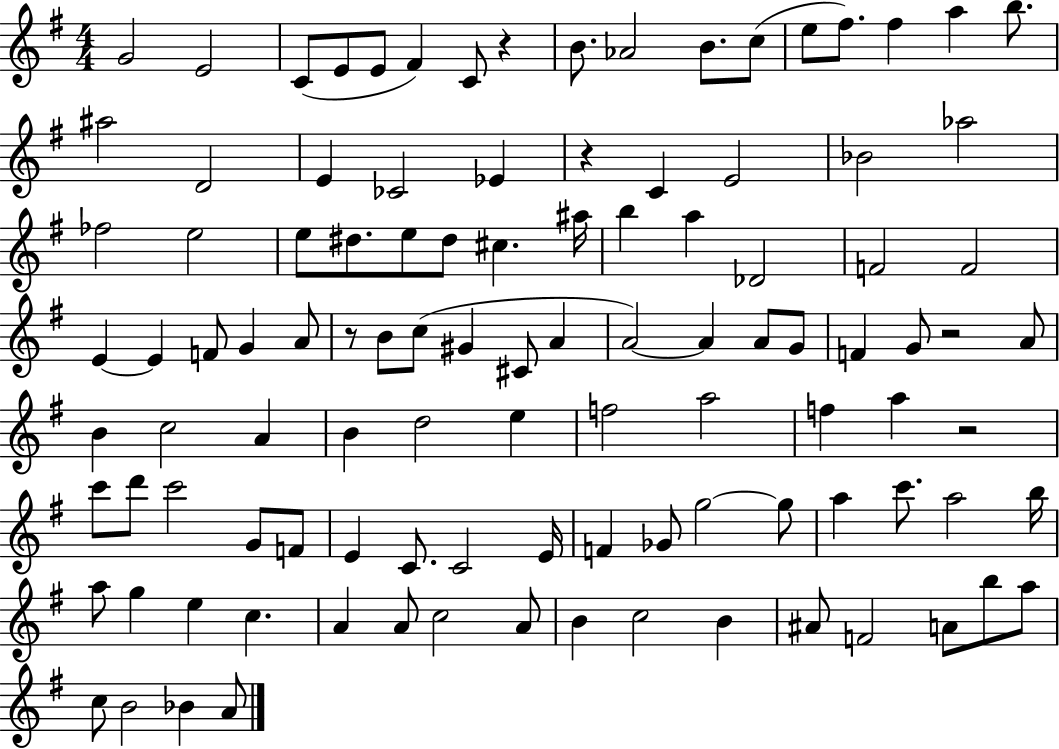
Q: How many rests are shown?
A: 5